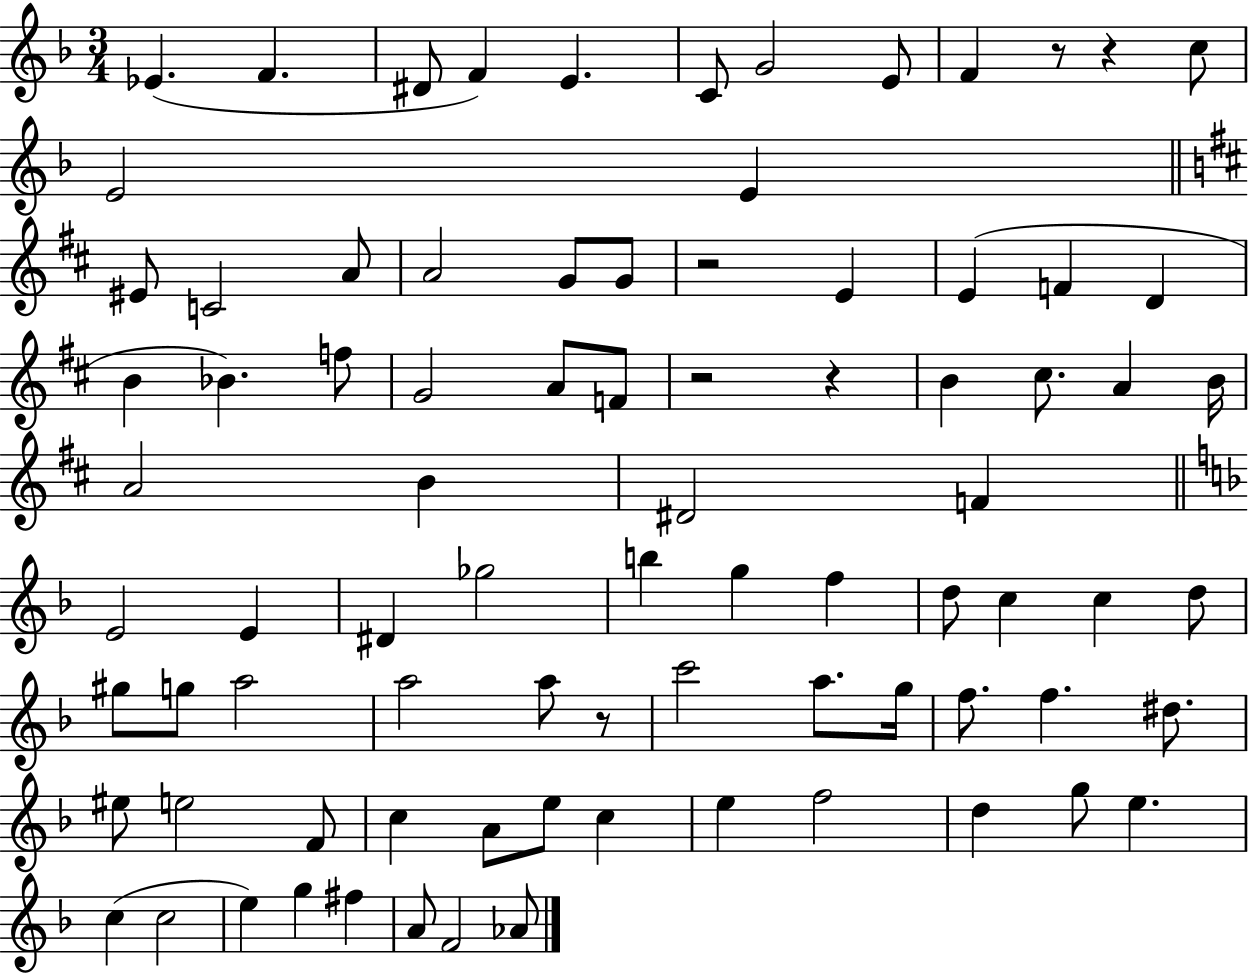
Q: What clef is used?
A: treble